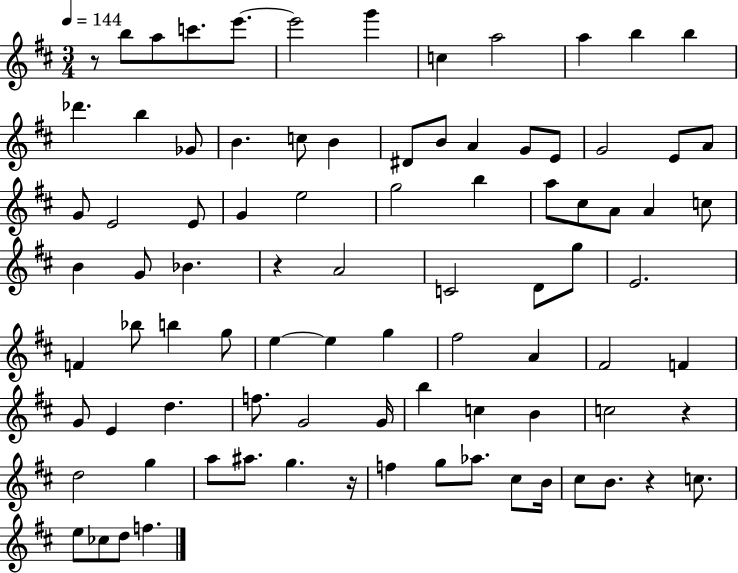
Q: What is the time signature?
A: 3/4